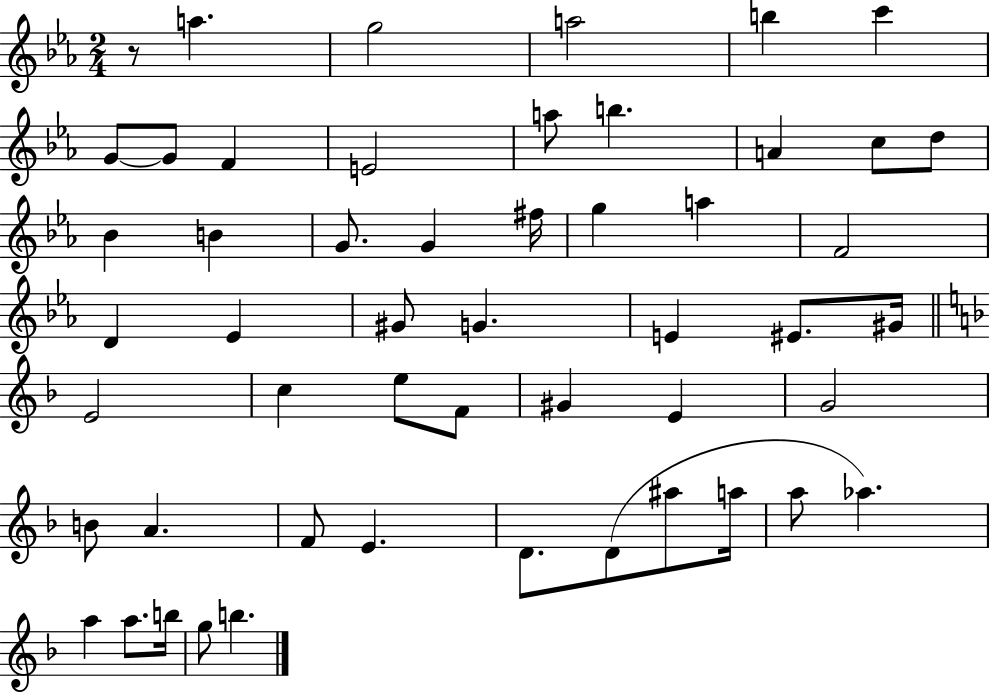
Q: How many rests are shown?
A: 1